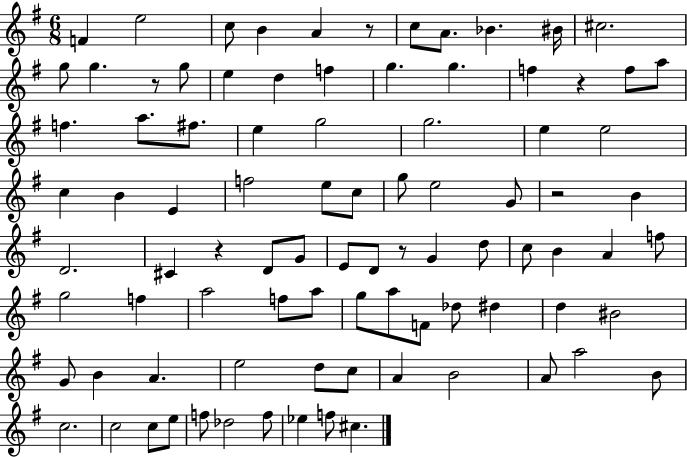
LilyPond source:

{
  \clef treble
  \numericTimeSignature
  \time 6/8
  \key g \major
  f'4 e''2 | c''8 b'4 a'4 r8 | c''8 a'8. bes'4. bis'16 | cis''2. | \break g''8 g''4. r8 g''8 | e''4 d''4 f''4 | g''4. g''4. | f''4 r4 f''8 a''8 | \break f''4. a''8. fis''8. | e''4 g''2 | g''2. | e''4 e''2 | \break c''4 b'4 e'4 | f''2 e''8 c''8 | g''8 e''2 g'8 | r2 b'4 | \break d'2. | cis'4 r4 d'8 g'8 | e'8 d'8 r8 g'4 d''8 | c''8 b'4 a'4 f''8 | \break g''2 f''4 | a''2 f''8 a''8 | g''8 a''8 f'8 des''8 dis''4 | d''4 bis'2 | \break g'8 b'4 a'4. | e''2 d''8 c''8 | a'4 b'2 | a'8 a''2 b'8 | \break c''2. | c''2 c''8 e''8 | f''8 des''2 f''8 | ees''4 f''8 cis''4. | \break \bar "|."
}